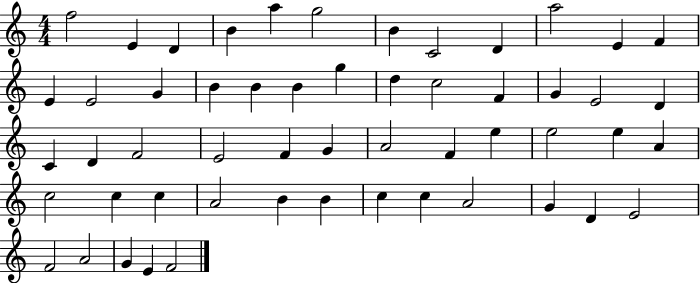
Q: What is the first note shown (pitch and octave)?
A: F5